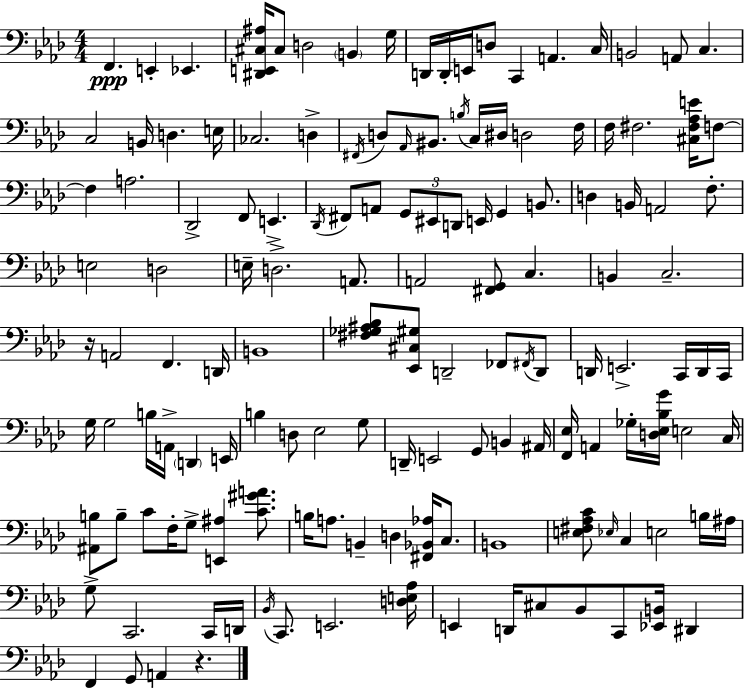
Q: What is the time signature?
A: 4/4